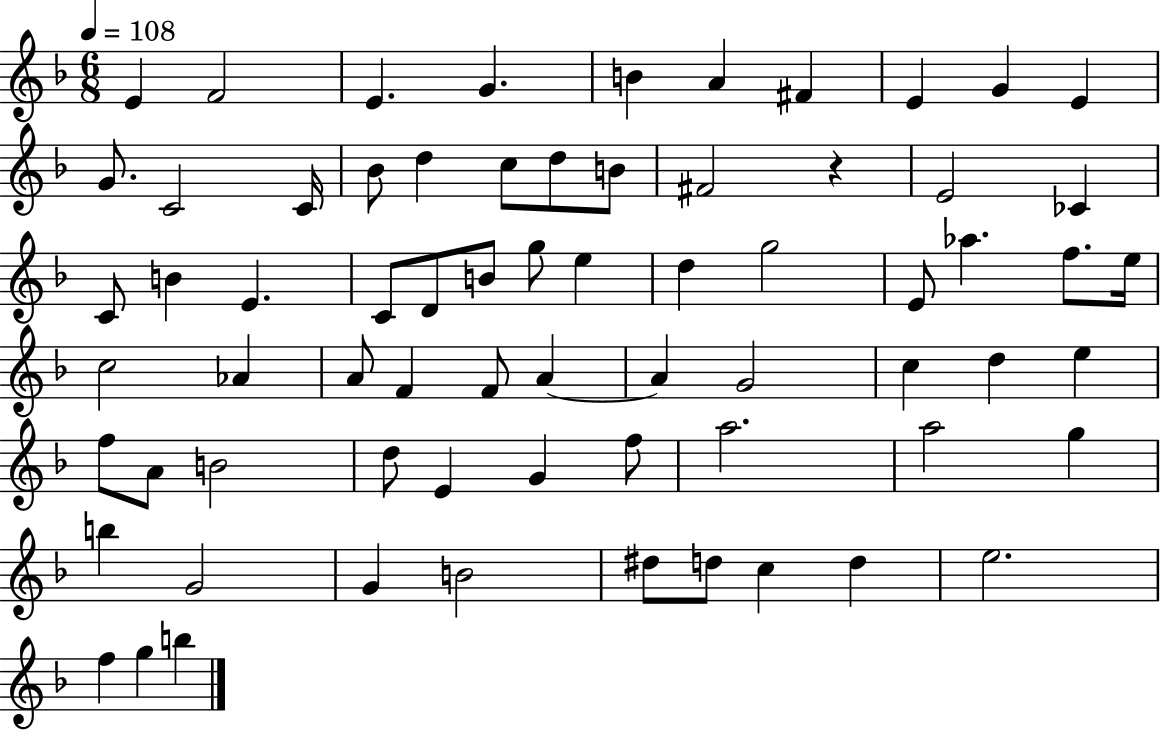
{
  \clef treble
  \numericTimeSignature
  \time 6/8
  \key f \major
  \tempo 4 = 108
  e'4 f'2 | e'4. g'4. | b'4 a'4 fis'4 | e'4 g'4 e'4 | \break g'8. c'2 c'16 | bes'8 d''4 c''8 d''8 b'8 | fis'2 r4 | e'2 ces'4 | \break c'8 b'4 e'4. | c'8 d'8 b'8 g''8 e''4 | d''4 g''2 | e'8 aes''4. f''8. e''16 | \break c''2 aes'4 | a'8 f'4 f'8 a'4~ | a'4 g'2 | c''4 d''4 e''4 | \break f''8 a'8 b'2 | d''8 e'4 g'4 f''8 | a''2. | a''2 g''4 | \break b''4 g'2 | g'4 b'2 | dis''8 d''8 c''4 d''4 | e''2. | \break f''4 g''4 b''4 | \bar "|."
}